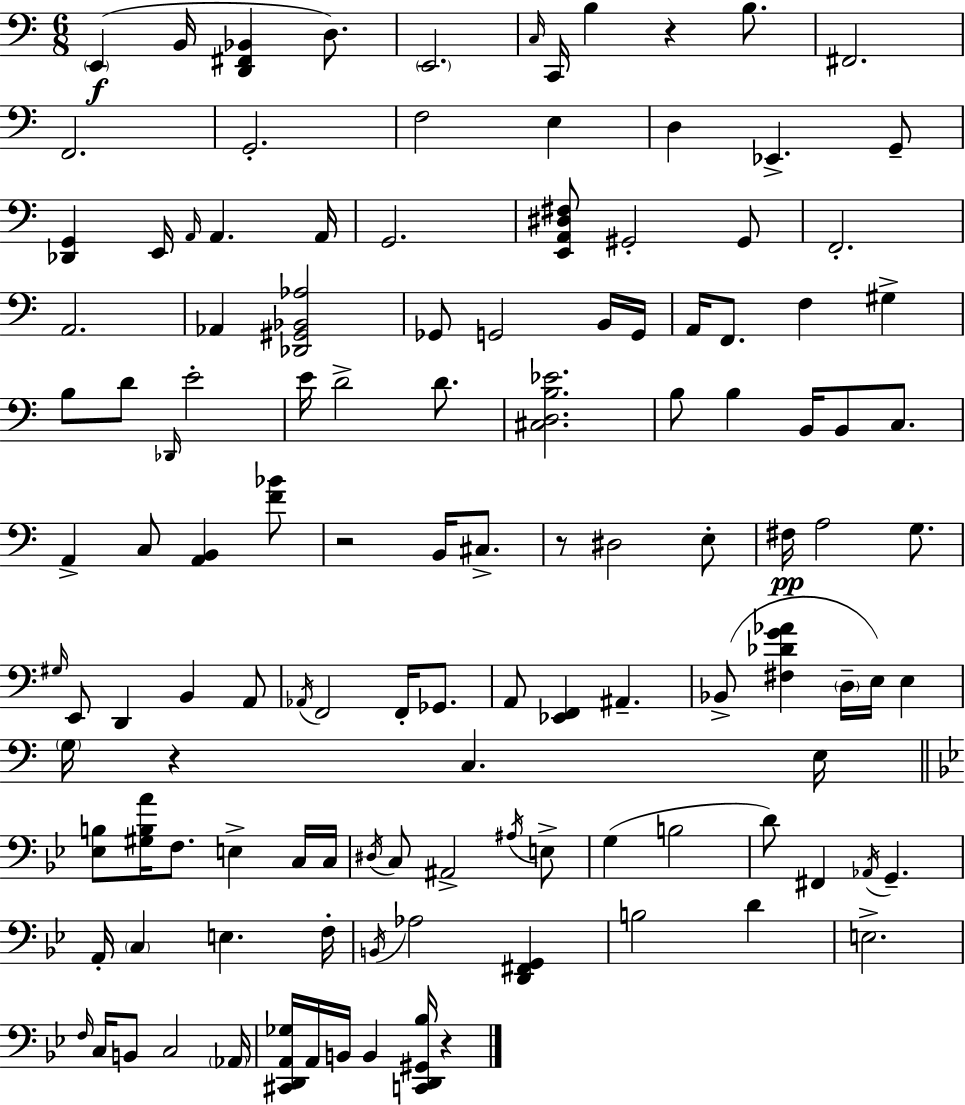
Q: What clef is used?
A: bass